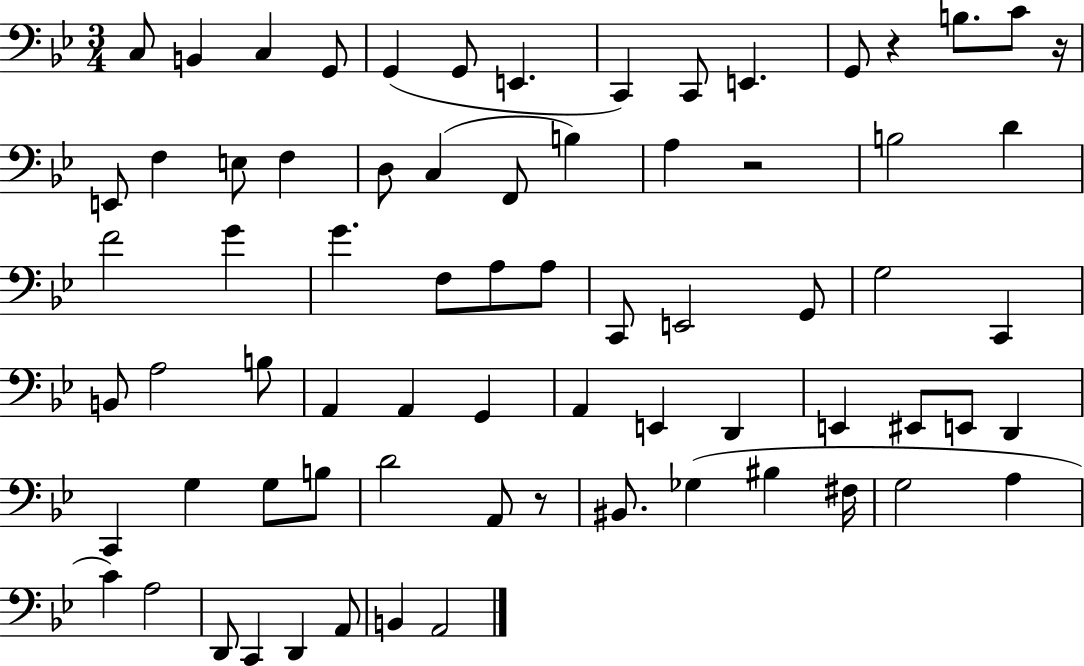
{
  \clef bass
  \numericTimeSignature
  \time 3/4
  \key bes \major
  c8 b,4 c4 g,8 | g,4( g,8 e,4. | c,4) c,8 e,4. | g,8 r4 b8. c'8 r16 | \break e,8 f4 e8 f4 | d8 c4( f,8 b4) | a4 r2 | b2 d'4 | \break f'2 g'4 | g'4. f8 a8 a8 | c,8 e,2 g,8 | g2 c,4 | \break b,8 a2 b8 | a,4 a,4 g,4 | a,4 e,4 d,4 | e,4 eis,8 e,8 d,4 | \break c,4 g4 g8 b8 | d'2 a,8 r8 | bis,8. ges4( bis4 fis16 | g2 a4 | \break c'4) a2 | d,8 c,4 d,4 a,8 | b,4 a,2 | \bar "|."
}